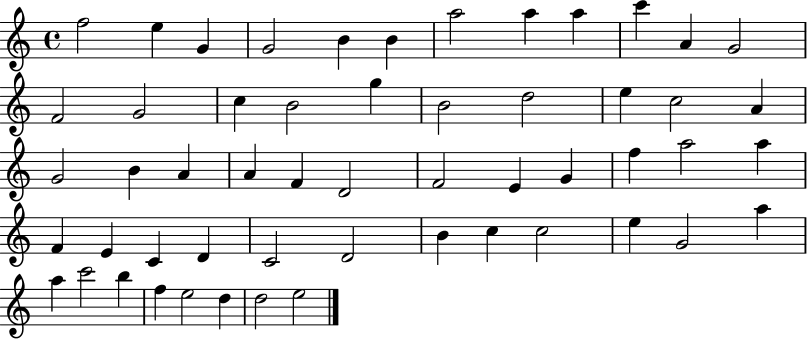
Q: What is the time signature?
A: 4/4